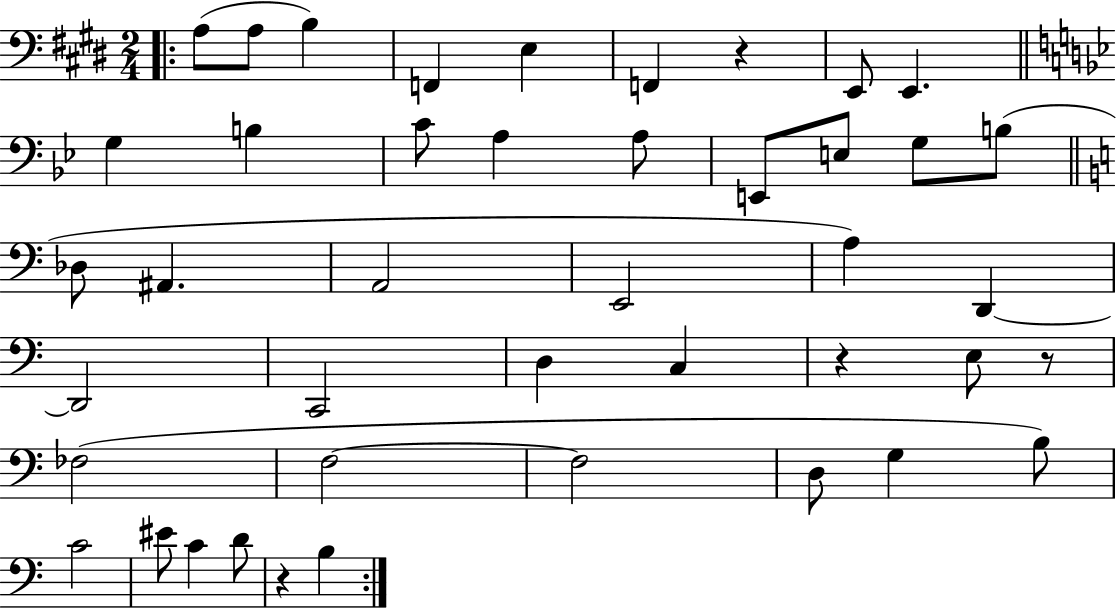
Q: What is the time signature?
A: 2/4